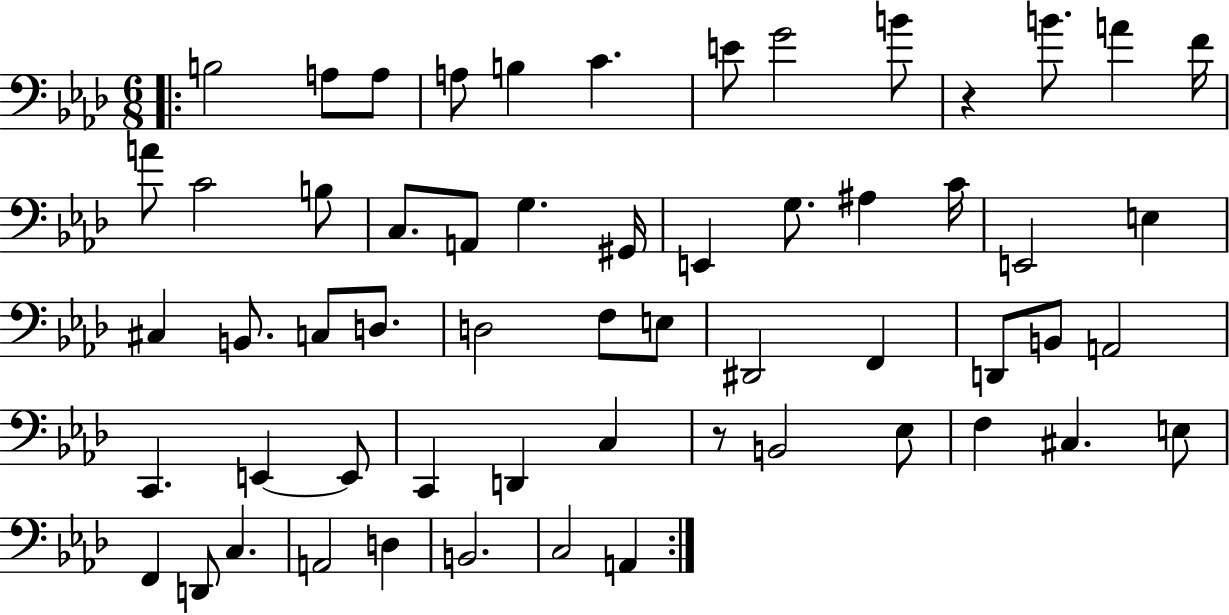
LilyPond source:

{
  \clef bass
  \numericTimeSignature
  \time 6/8
  \key aes \major
  \repeat volta 2 { \bar ".|:" b2 a8 a8 | a8 b4 c'4. | e'8 g'2 b'8 | r4 b'8. a'4 f'16 | \break a'8 c'2 b8 | c8. a,8 g4. gis,16 | e,4 g8. ais4 c'16 | e,2 e4 | \break cis4 b,8. c8 d8. | d2 f8 e8 | dis,2 f,4 | d,8 b,8 a,2 | \break c,4. e,4~ e,8 | c,4 d,4 c4 | r8 b,2 ees8 | f4 cis4. e8 | \break f,4 d,8 c4. | a,2 d4 | b,2. | c2 a,4 | \break }
}